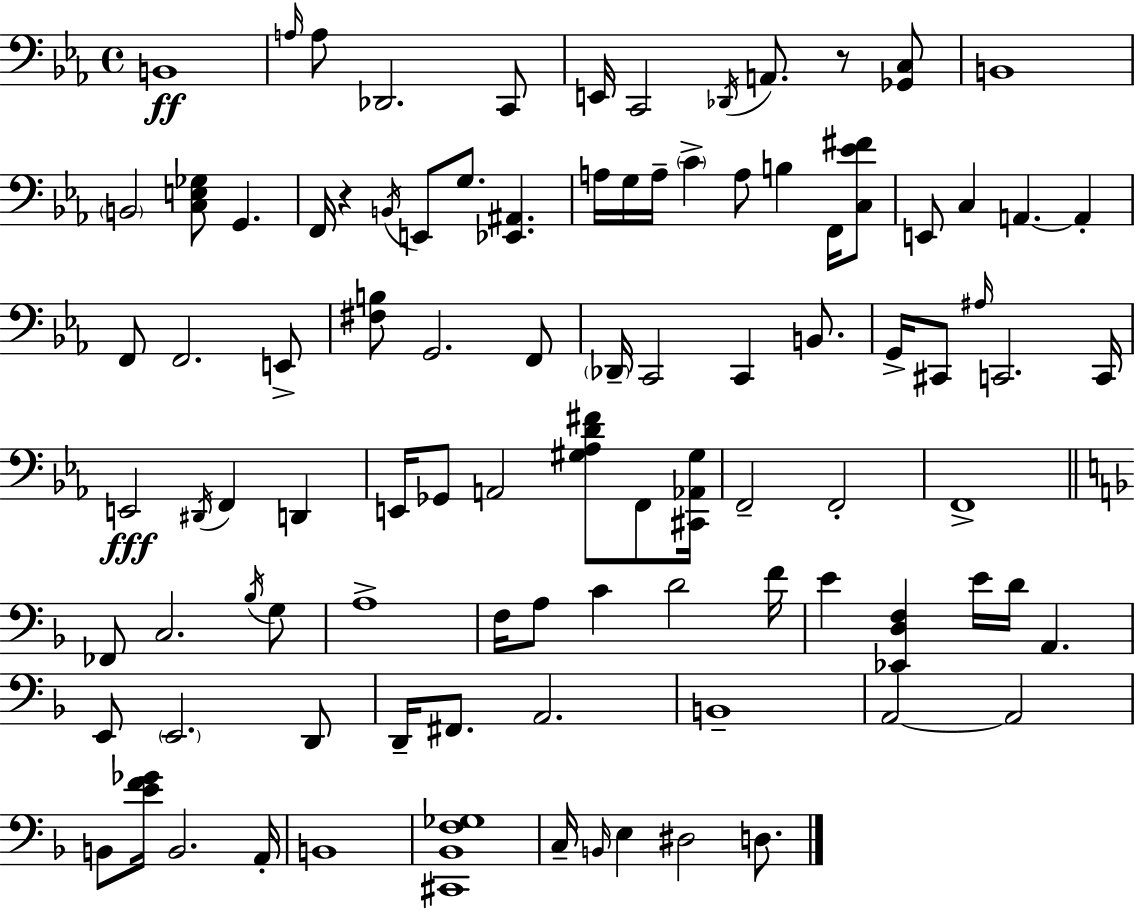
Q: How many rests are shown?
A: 2